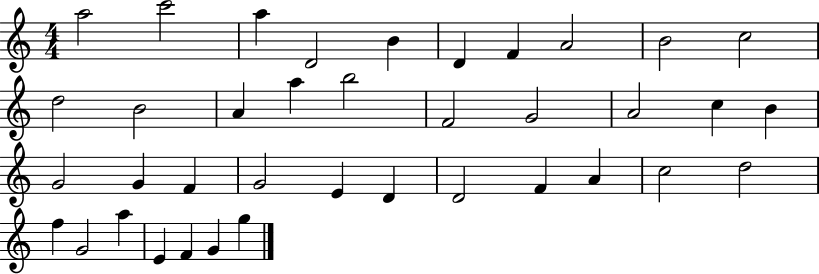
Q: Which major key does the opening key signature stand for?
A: C major